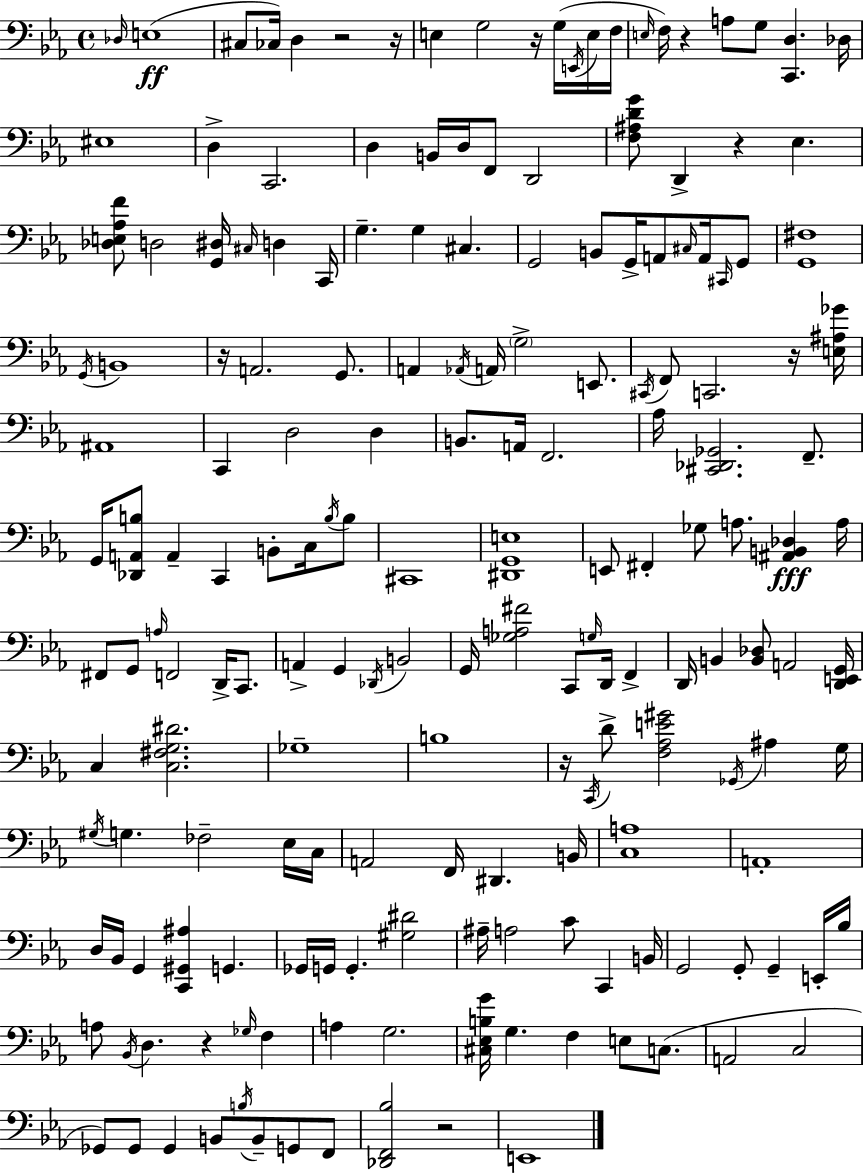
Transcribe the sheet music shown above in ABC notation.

X:1
T:
M:C
L:1/8
K:Eb clef=bass
{_D,/2} (!ff!=E,8 | ^C, _C,/2) D,2 z4 z/2 | =E,2 G,4 z/2 (G,/2 {/=E,,/2} =E,/2 F,/2 | {=E,/2} F,/2) z2 =A, G, [C,,D,]3 _D,/2 |
^E,8 | !accent!D,2 C,,6 | D,2 =B,,/2 D,/2 F,, D,,4 | [F,^A,DG] !accent!D,,2 z2 E,3 |
[_D,=E,A,F] =D,4 [G,,^D,]/2 {^C,/2} =D,2 =C,,/2 | !tenuto!G,3 G,2 ^C,3 | G,,4 =B,, !accent!G,,/2 =A,, {^C,/2} =A,,/2 {^C,,/2} G,, | [G,,^F,]8 |
{/G,,/2} =B,,8 | z/2 =A,,6 G,,3/2 | =A,,2 {/_A,,/2} =A,,/2 !accent!G,4 =E,,3/2 | {/^C,,/2} F,, =C,,6 z/2 [=E,^A,_G]/2 |
^A,,8 | C,,2 D,4 D,2 | =B,,3/2 =A,,/2 F,,6 | A,/2 [^C,,_D,,_G,,]6 !tenuto!F,,3/2 |
G,,/2 [_D,,=A,,=B,] !tenuto!=A,,2 C,,2 .=B,, C,/2 {/=B,/2} =B, | ^C,,8 | [^D,,G,,=E,]8 | =E,, .^F,,2 _G, =A,3/2 !fff![^A,,=B,,_D,]2 =A,/2 |
^F,, G,, {=A,/2} =F,,4 !accent!D,,/2 C,,3/2 | !accent!=A,,2 G,,2 {/_D,,/2} =B,,4 | G,,/2 [_G,=A,^F]4 C,, {=G,/2} D,,/2 !accent!=F,,2 | D,,/2 =B,,2 [=B,,_D,] =A,,4 [=D,,=E,,G,,]/2 |
C,2 [C,^F,G,^D]6 | !tenuto!_G,8 | =B,8 | z/2 {/C,,/2} !accent!D [F,A,=E^G]4 {/_G,,/2} ^A,2 =G,/2 |
{/^G,/2} =G,3 !tenuto!_F,4 E,/2 C,/2 | =A,,4 F,,/2 ^D,,3 =B,,/2 | [C,=A,]8 | .=A,,8 |
D,/2 B,,/2 G,,2 [C,,^G,,^A,]2 =G,,3 | _G,,/2 =G,,/2 .=G,,3 [^G,^D]4 | !tenuto!^A,/2 =A,4 C C,,2 =B,,/2 | G,,4 .G,, !tenuto!G,,2 .=E,,/2 B,/2 |
=A, {/B,,/2} D,3 z2 {_G,/2} F,2 | =A,2 G,6 | [^C,E,=B,G]/2 G,3 F,2 =E, (=C,3/2 | =A,,4 C,4 |
_G,,) _G,, _G,,2 =B,, {/=B,/2} !tenuto!=B,, =G,, F,, | [_D,,F,,B,]4 z4 | =E,,8 |]